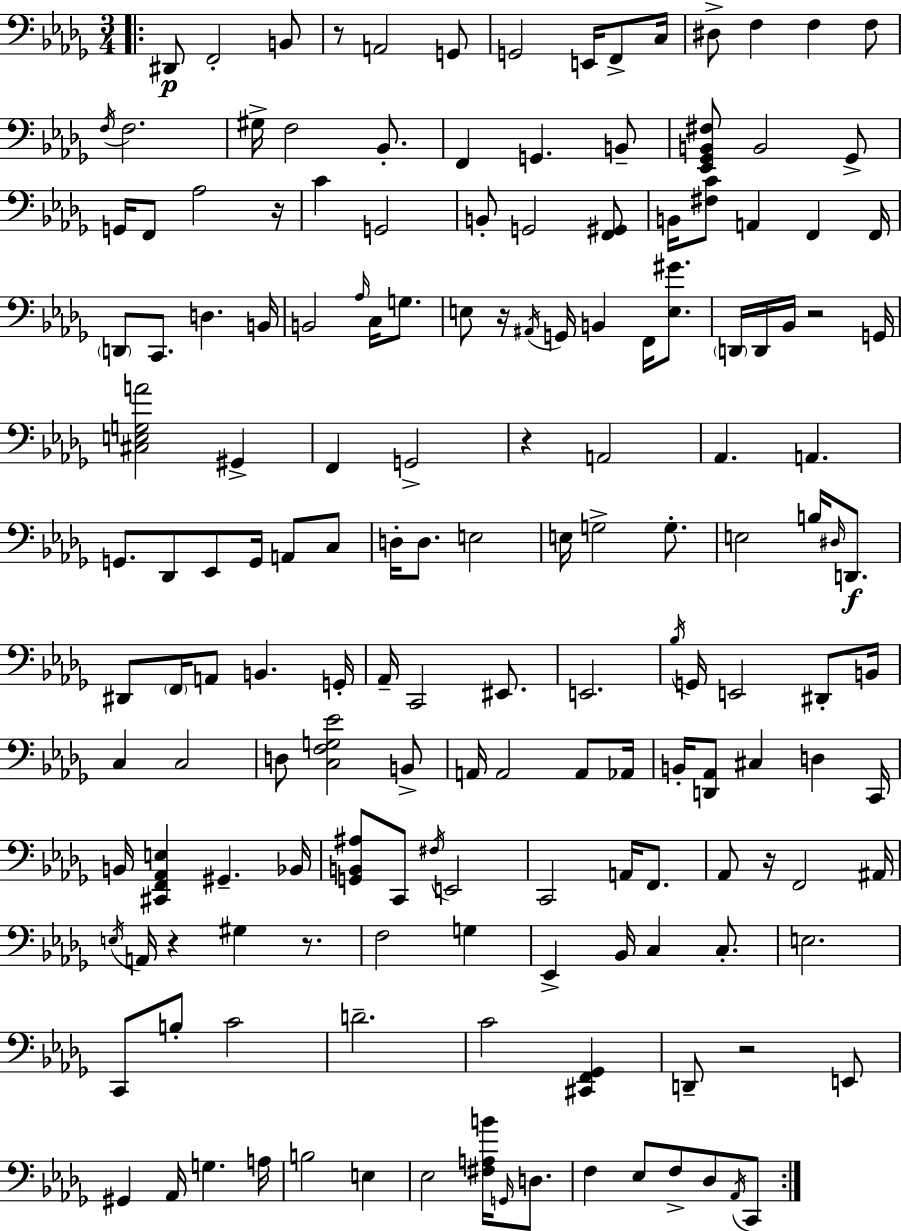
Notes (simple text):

D#2/e F2/h B2/e R/e A2/h G2/e G2/h E2/s F2/e C3/s D#3/e F3/q F3/q F3/e {F3/s} F3/h. G#3/s F3/h Bb2/e. F2/q G2/q. B2/e [Eb2,Gb2,B2,F#3]/e B2/h Gb2/e G2/s F2/e Ab3/h R/s C4/q G2/h B2/e G2/h [F2,G#2]/e B2/s [F#3,C4]/e A2/q F2/q F2/s D2/e C2/e. D3/q. B2/s B2/h {Ab3/s} C3/s G3/e. E3/e R/s {A#2/s} G2/s B2/q F2/s [E3,G#4]/e. D2/s D2/s Bb2/s R/h G2/s [C#3,E3,G3,A4]/h G#2/q F2/q G2/h R/q A2/h Ab2/q. A2/q. G2/e. Db2/e Eb2/e G2/s A2/e C3/e D3/s D3/e. E3/h E3/s G3/h G3/e. E3/h B3/s {D#3/s} D2/e. D#2/e F2/s A2/e B2/q. G2/s Ab2/s C2/h E#2/e. E2/h. {Bb3/s} G2/s E2/h D#2/e B2/s C3/q C3/h D3/e [C3,F3,G3,Eb4]/h B2/e A2/s A2/h A2/e Ab2/s B2/s [D2,Ab2]/e C#3/q D3/q C2/s B2/s [C#2,F2,Ab2,E3]/q G#2/q. Bb2/s [G2,B2,A#3]/e C2/e {F#3/s} E2/h C2/h A2/s F2/e. Ab2/e R/s F2/h A#2/s {E3/s} A2/s R/q G#3/q R/e. F3/h G3/q Eb2/q Bb2/s C3/q C3/e. E3/h. C2/e B3/e C4/h D4/h. C4/h [C#2,F2,Gb2]/q D2/e R/h E2/e G#2/q Ab2/s G3/q. A3/s B3/h E3/q Eb3/h [F#3,A3,B4]/s {G2/s} D3/e. F3/q Eb3/e F3/e Db3/e {Ab2/s} C2/e